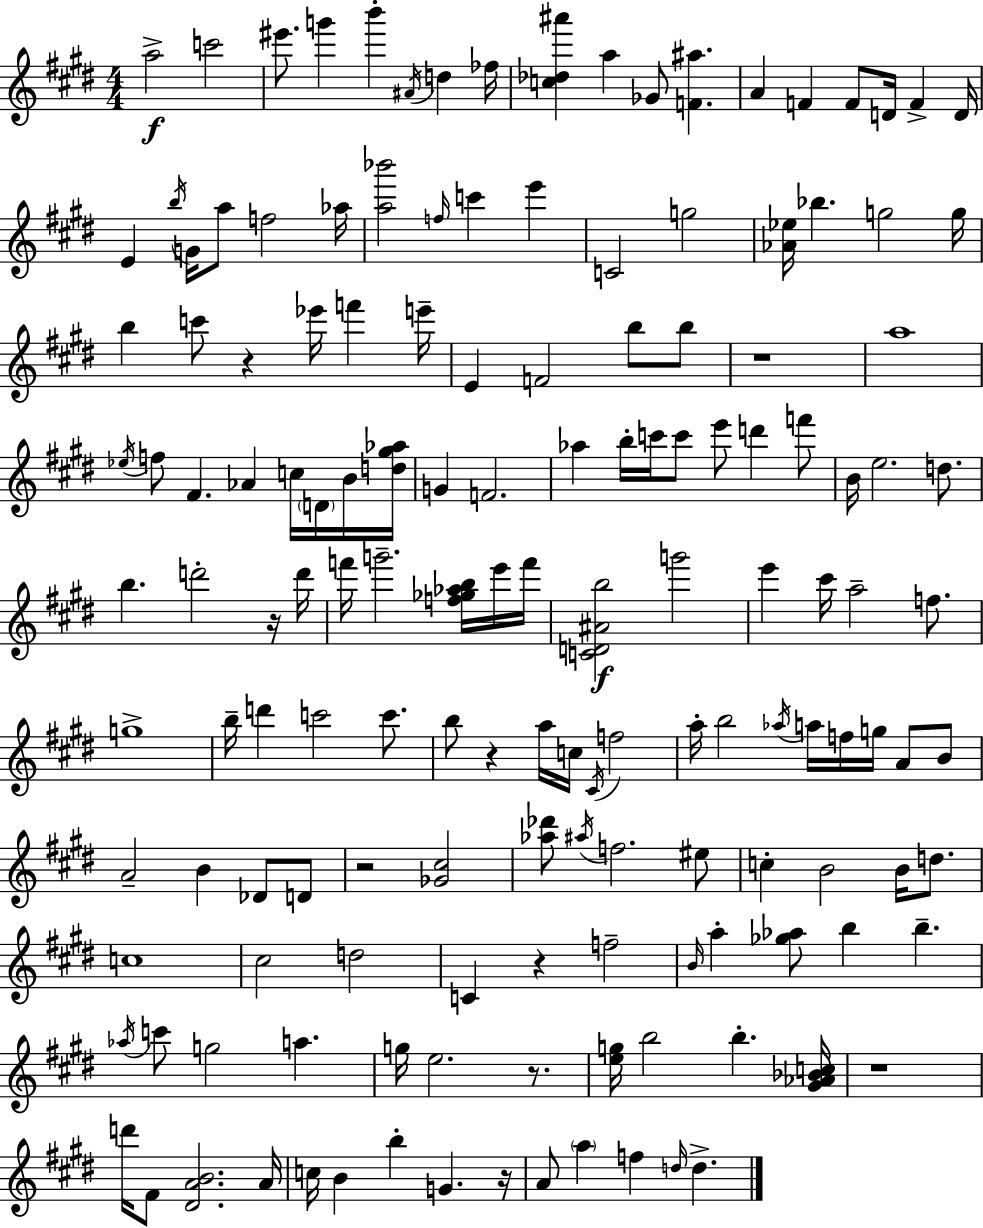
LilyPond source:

{
  \clef treble
  \numericTimeSignature
  \time 4/4
  \key e \major
  a''2->\f c'''2 | eis'''8. g'''4 b'''4-. \acciaccatura { ais'16 } d''4 fes''16 | <c'' des'' ais'''>4 a''4 ges'8 <f' ais''>4. | a'4 f'4 f'8 d'16 f'4-> d'16 | \break e'4 \acciaccatura { b''16 } g'16 a''8 f''2 aes''16 | <a'' bes'''>2 \grace { f''16 } c'''4 e'''4 | c'2 g''2 | <aes' ees''>16 bes''4. g''2 g''16 | \break b''4 c'''8 r4 ees'''16 f'''4 e'''16-- | e'4 f'2 b''8 b''8 | r1 | a''1 | \break \acciaccatura { ees''16 } f''8 fis'4. aes'4 c''16 \parenthesize d'16 b'16 <d'' gis'' aes''>16 | g'4 f'2. | aes''4 b''16-. c'''16 c'''8 e'''8 d'''4 f'''8 | b'16 e''2. d''8. | \break b''4. d'''2-. r16 d'''16 | f'''16 g'''2.-- <f'' ges'' aes'' b''>16 e'''16 f'''16 | <c' d' ais' b''>2\f g'''2 | e'''4 cis'''16 a''2-- f''8. | \break g''1-> | b''16-- d'''4 c'''2 c'''8. | b''8 r4 a''16 c''16 \acciaccatura { cis'16 } f''2 | a''16-. b''2 \acciaccatura { aes''16 } a''16 f''16 g''16 a'8 b'8 | \break a'2-- b'4 des'8 d'8 | r2 <ges' cis''>2 | <aes'' des'''>8 \acciaccatura { ais''16 } f''2. eis''8 | c''4-. b'2 b'16 d''8. | \break c''1 | cis''2 d''2 | c'4 r4 f''2-- | \grace { b'16 } a''4-. <ges'' aes''>8 b''4 b''4.-- | \break \acciaccatura { aes''16 } c'''8 g''2 a''4. | g''16 e''2. r8. | <e'' g''>16 b''2 b''4.-. <gis' aes' bes' c''>16 | r1 | \break d'''16 fis'8 <dis' a' b'>2. a'16 | c''16 b'4 b''4-. g'4. r16 | a'8 \parenthesize a''4 f''4 \grace { d''16 } d''4.-> | \bar "|."
}